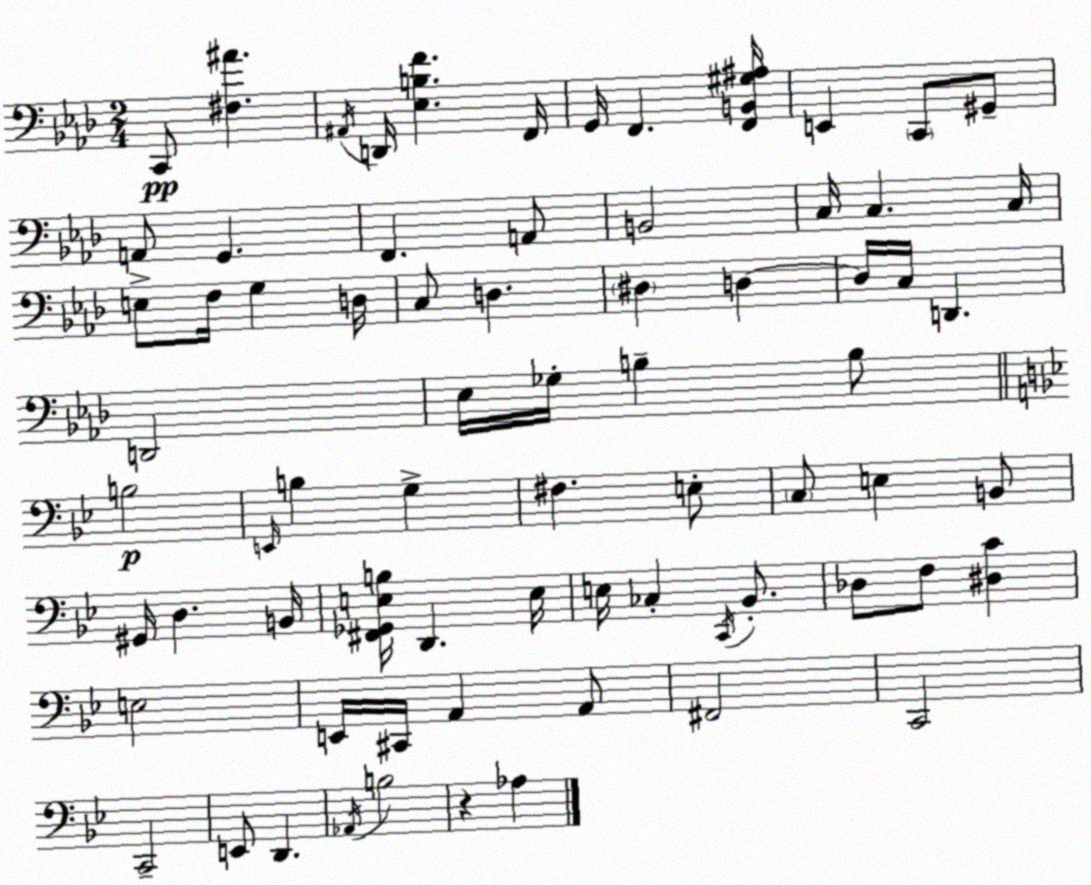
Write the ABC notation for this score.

X:1
T:
M:2/4
L:1/8
K:Fm clef=bass
!pp!C,, [^F,^A]3 | {/^A,,/2} =D,,/2 [E,=B,F]3 F,,/2 | G,,/2 F,,3 [F,,=B,,^G,^A,]/2 | =E,,2 C,, !tenuto!^G,, |
=A,, G,,3 | F,,3 =A,, | =B,,4 | C,/2 C,3 C,/2 |
!accent!=E, F,/2 G,2 =D,/2 | C, =D,3 | ^D,2 =D,2- | =D,/2 C,/2 =D,,3 |
=D,,4 | E,/2 ._G,/2 !tenuto!=B,2 =B, ||
K:Bb clef=bass
!p!=B,4 | {=E,,/2} =B,2 !accent!G,2 | ^F,3 .=E, | C, =E,2 =B,, |
^G,,/2 D,3 =B,,/2 | [^F,,_G,,=E,=B,]/2 D,,3 =E,/2 | =E,/2 ._C,2 {/=C,,/2} .B,,3/2 | _D, F, [^D,C]2 |
=E,4 | =E,,/2 ^C,,/2 A,,2 A,, | ^F,,4 | C,,4 |
!tenuto!C,,4 | =E,, D,,3 | {/_A,,/2} =B,4 | z2 _A,2 |]